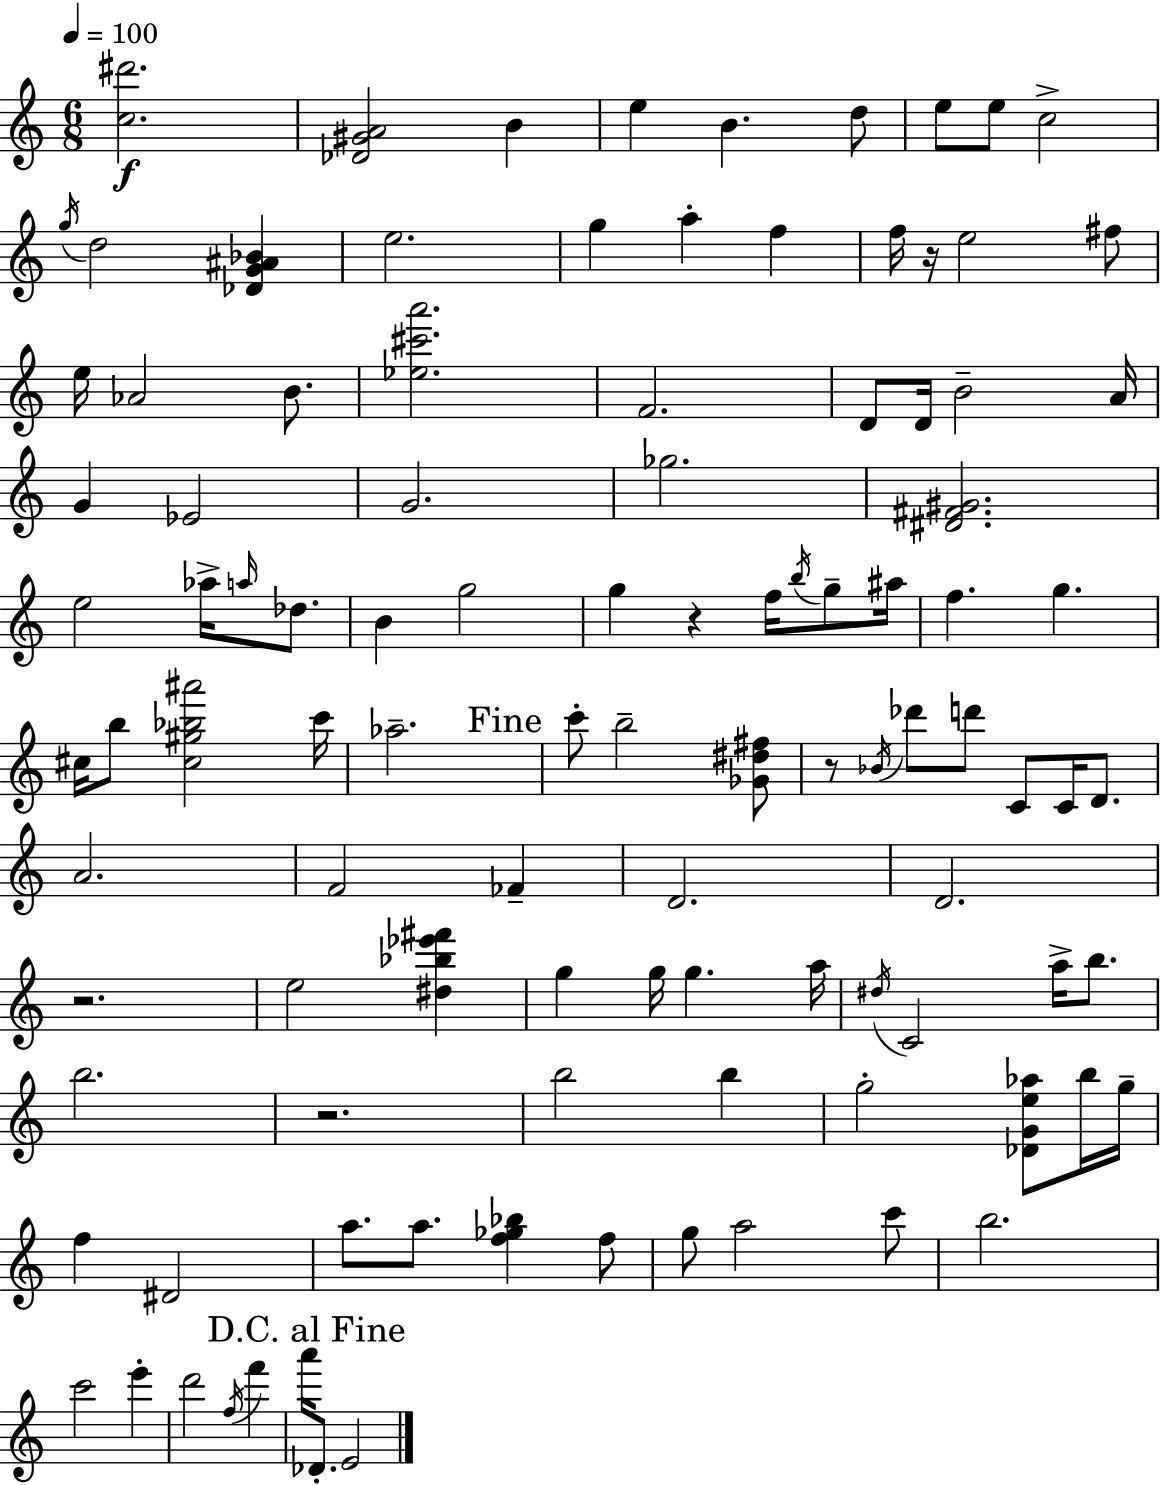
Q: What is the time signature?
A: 6/8